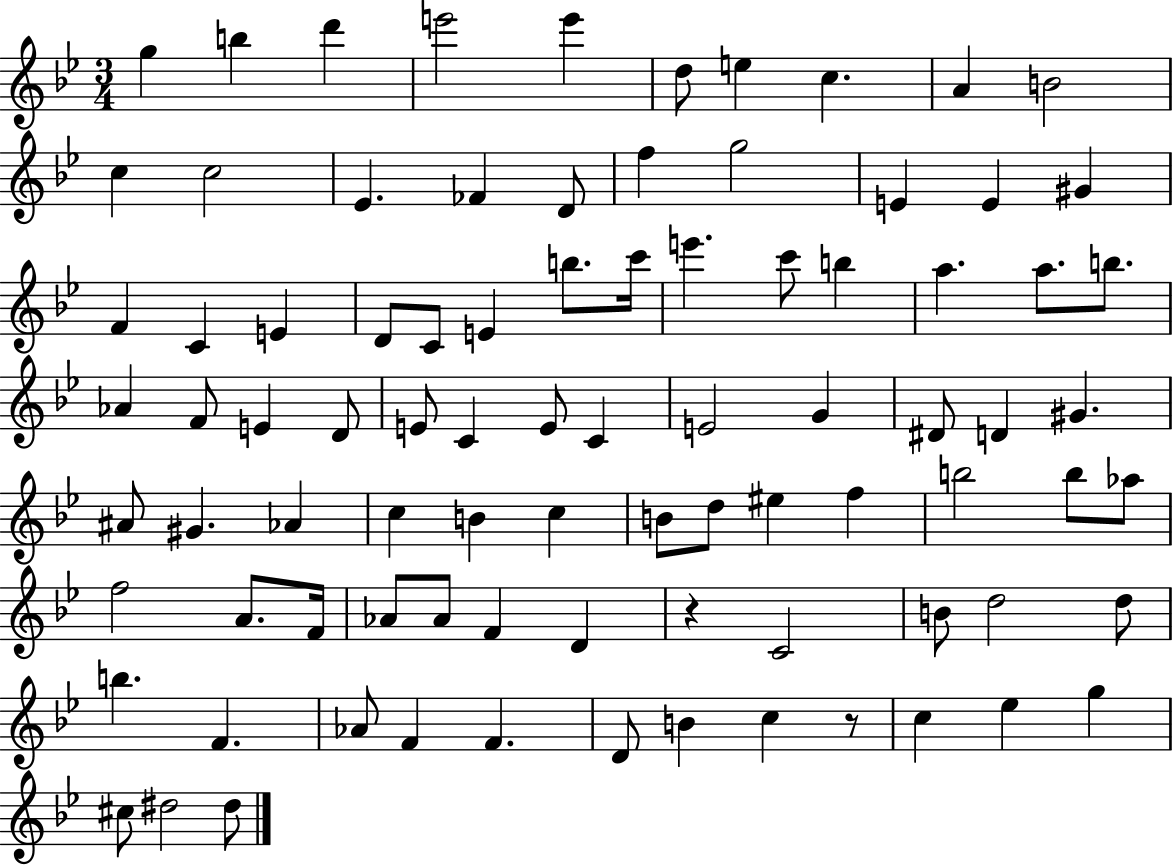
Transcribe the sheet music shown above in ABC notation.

X:1
T:
M:3/4
L:1/8
K:Bb
g2 =b2 d'2 | =e'4 =e'2 | d =e2 c3 | A2 =B4 |
c2 c4 | E3 _F2 D | f2 g4 | =E2 =E2 ^G2 |
F2 C2 =E2 | D C =E2 =b3/2 c'/2 | =e'3 c' =b2 | a3 a3/2 =b3/2 |
_A2 F =E2 D | =E C2 =E C2 | =E4 G2 | ^D =D2 ^G3 |
^A ^G3 _A2 | c2 =B2 c2 | =B d ^e2 f2 | =b4 =b _a |
f4 A3/2 F/2 | _A _A F2 D2 | z2 C4 | =B d4 d |
=b3 F3 | _A F2 F3 | D =B2 c2 z | c2 e2 g2 |
^c ^d4 ^d |]